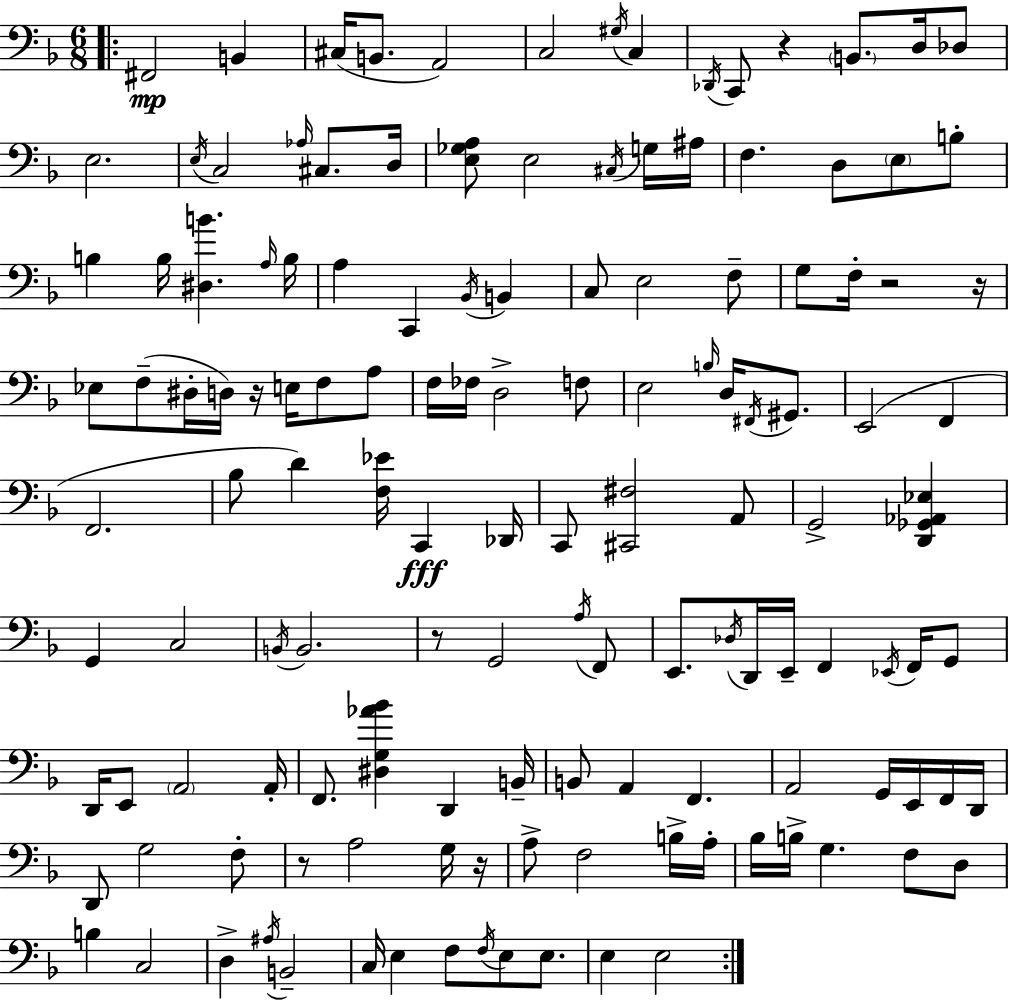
{
  \clef bass
  \numericTimeSignature
  \time 6/8
  \key d \minor
  \repeat volta 2 { \bar ".|:" fis,2\mp b,4 | cis16( b,8. a,2) | c2 \acciaccatura { gis16 } c4 | \acciaccatura { des,16 } c,8 r4 \parenthesize b,8. d16 des8 | \break e2. | \acciaccatura { e16 } c2 \grace { aes16 } cis8. d16 | <e ges a>8 e2 \acciaccatura { cis16 } g16 ais16 | f4. d8 \parenthesize e8 b8-. | \break b4 b16 <dis b'>4. \grace { a16 } b16 | a4 c,4 \acciaccatura { bes,16 } b,4 | c8 e2 f8-- | g8 f16-. r2 r16 | \break ees8 f8--( dis16-. d16) r16 e16 f8 a8 | f16 fes16 d2-> f8 | e2 \grace { b16 } d16 \acciaccatura { fis,16 } gis,8. | e,2( f,4 | \break f,2. | bes8 d'4) <f ees'>16 c,4\fff des,16 | c,8 <cis, fis>2 a,8 | g,2-> <d, ges, aes, ees>4 | \break g,4 c2 | \acciaccatura { b,16 } b,2. | r8 g,2 \acciaccatura { a16 } f,8 | e,8. \acciaccatura { des16 } d,16 e,16-- f,4 \acciaccatura { ees,16 } f,16 g,8 | \break d,16 e,8 \parenthesize a,2 a,16-. | f,8. <dis g aes' bes'>4 d,4 b,16-- | b,8 a,4 f,4. | a,2 g,16 e,16 f,16 d,16 | \break d,8 g2 f8-. | r8 a2 g16 r16 | a8-> f2 b16-> a16-. | bes16 b16-> g4. f8 d8 | \break b4 c2 | d4-> \acciaccatura { ais16 } b,2-- | c16 e4 f8 \acciaccatura { f16 } e8 e8. | e4 e2 | \break }
}